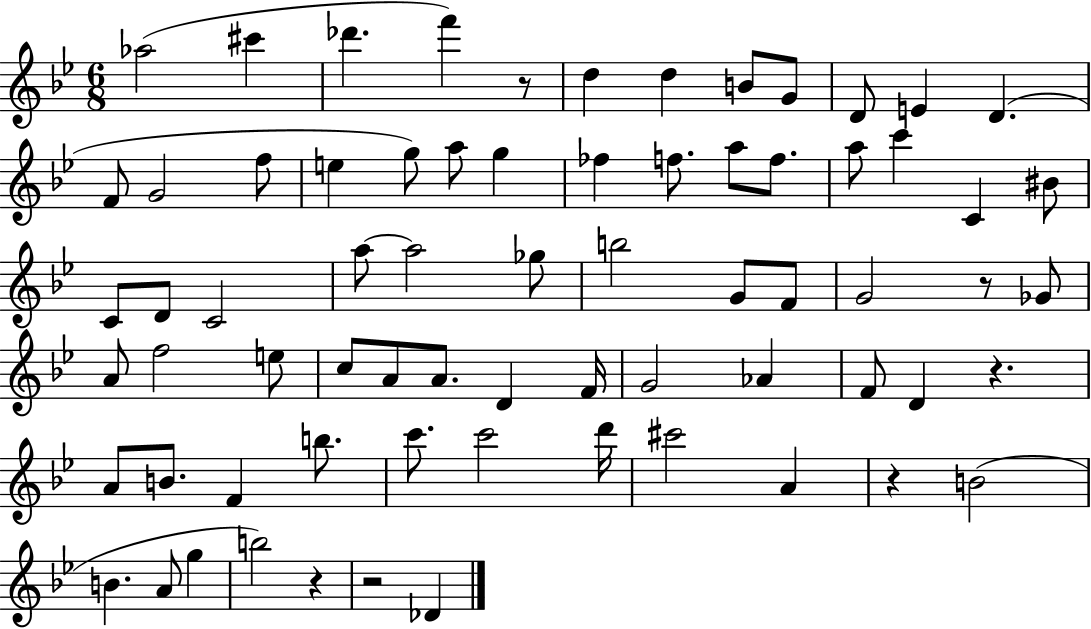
Ab5/h C#6/q Db6/q. F6/q R/e D5/q D5/q B4/e G4/e D4/e E4/q D4/q. F4/e G4/h F5/e E5/q G5/e A5/e G5/q Fb5/q F5/e. A5/e F5/e. A5/e C6/q C4/q B#4/e C4/e D4/e C4/h A5/e A5/h Gb5/e B5/h G4/e F4/e G4/h R/e Gb4/e A4/e F5/h E5/e C5/e A4/e A4/e. D4/q F4/s G4/h Ab4/q F4/e D4/q R/q. A4/e B4/e. F4/q B5/e. C6/e. C6/h D6/s C#6/h A4/q R/q B4/h B4/q. A4/e G5/q B5/h R/q R/h Db4/q